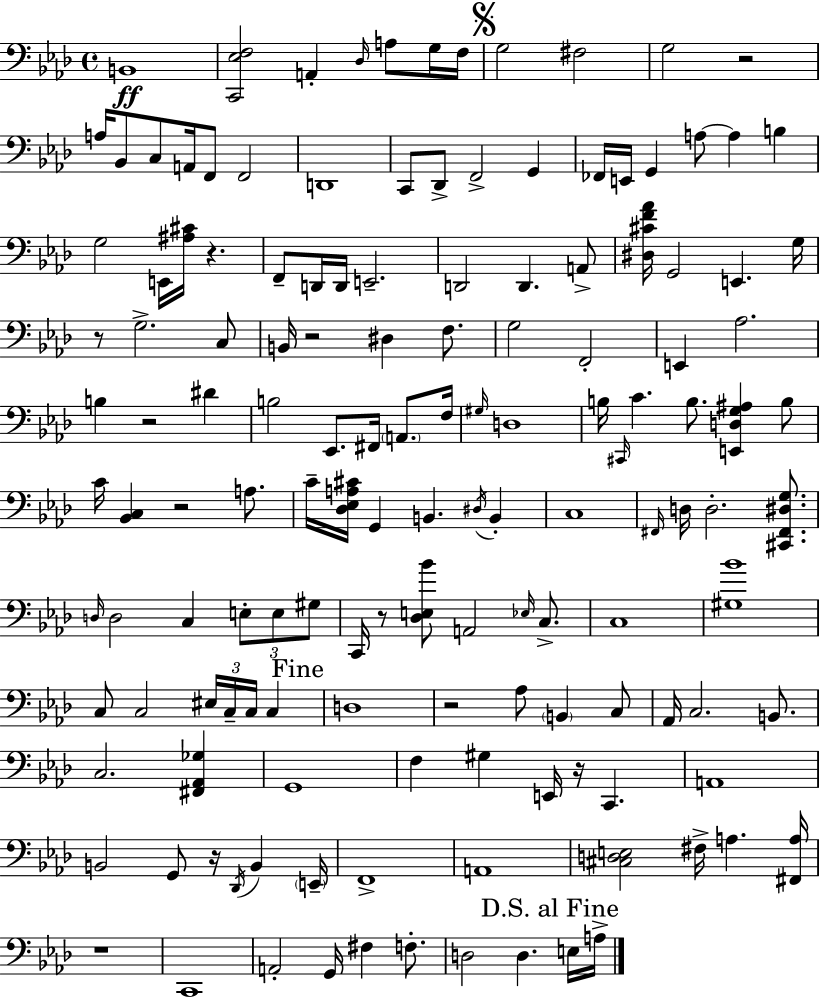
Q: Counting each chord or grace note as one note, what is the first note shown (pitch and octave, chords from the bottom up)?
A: B2